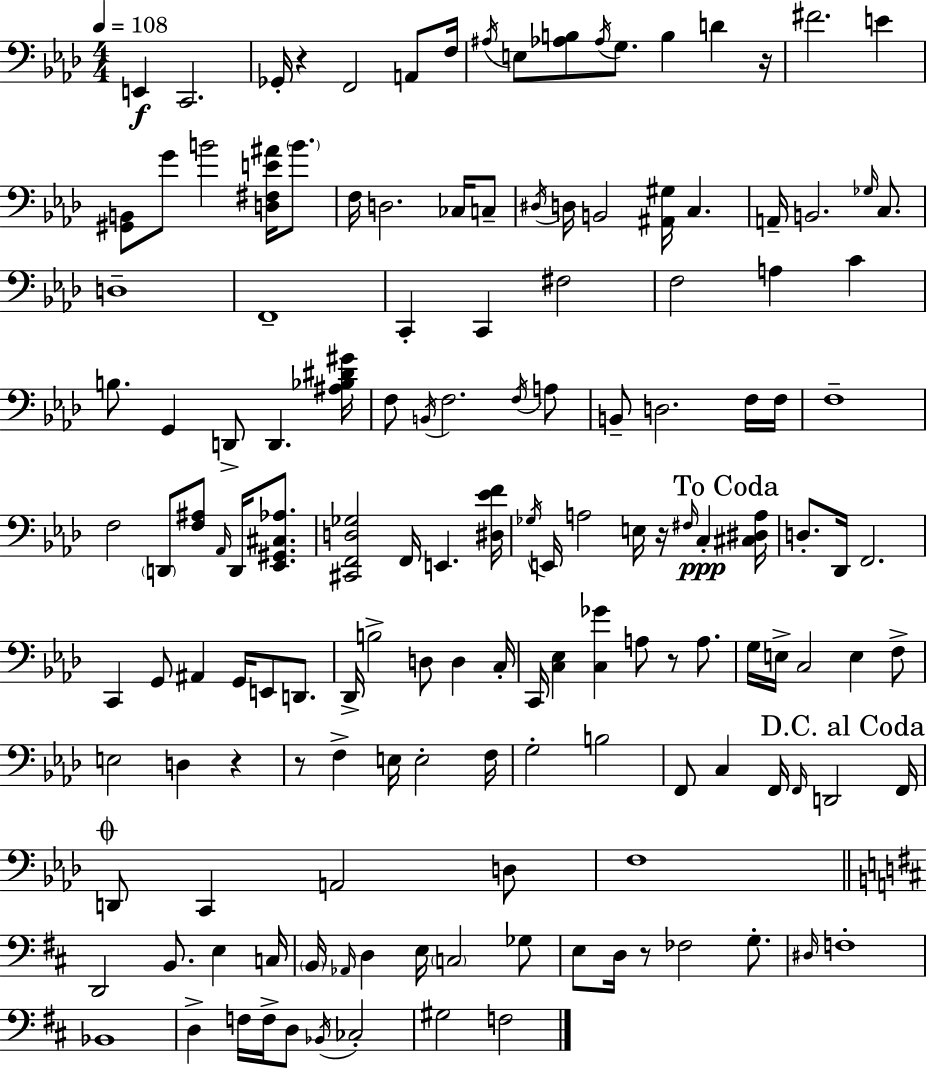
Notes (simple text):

E2/q C2/h. Gb2/s R/q F2/h A2/e F3/s {A#3/s} E3/e [Ab3,B3]/e {Ab3/s} G3/e. B3/q D4/q R/s F#4/h. E4/q [G#2,B2]/e G4/e B4/h [D3,F#3,E4,A#4]/s B4/e. F3/s D3/h. Cb3/s C3/e {D#3/s} D3/s B2/h [A#2,G#3]/s C3/q. A2/s B2/h. {Gb3/s} C3/e. D3/w F2/w C2/q C2/q F#3/h F3/h A3/q C4/q B3/e. G2/q D2/e D2/q. [A#3,Bb3,D#4,G#4]/s F3/e {B2/s} F3/h. {F3/s} A3/e B2/e D3/h. F3/s F3/s F3/w F3/h D2/e [F3,A#3]/e {Ab2/s} D2/s [Eb2,G#2,C#3,Ab3]/e. [C#2,F2,D3,Gb3]/h F2/s E2/q. [D#3,Eb4,F4]/s {Gb3/s} E2/s A3/h E3/s R/s {F#3/s} C3/q [C#3,D#3,A3]/s D3/e. Db2/s F2/h. C2/q G2/e A#2/q G2/s E2/e D2/e. Db2/s B3/h D3/e D3/q C3/s C2/s [C3,Eb3]/q [C3,Gb4]/q A3/e R/e A3/e. G3/s E3/s C3/h E3/q F3/e E3/h D3/q R/q R/e F3/q E3/s E3/h F3/s G3/h B3/h F2/e C3/q F2/s {F2/s} D2/h F2/s D2/e C2/q A2/h D3/e F3/w D2/h B2/e. E3/q C3/s B2/s {Ab2/s} D3/q E3/s C3/h Gb3/e E3/e D3/s R/e Fb3/h G3/e. {D#3/s} F3/w Bb2/w D3/q F3/s F3/s D3/e {Bb2/s} Cb3/h G#3/h F3/h